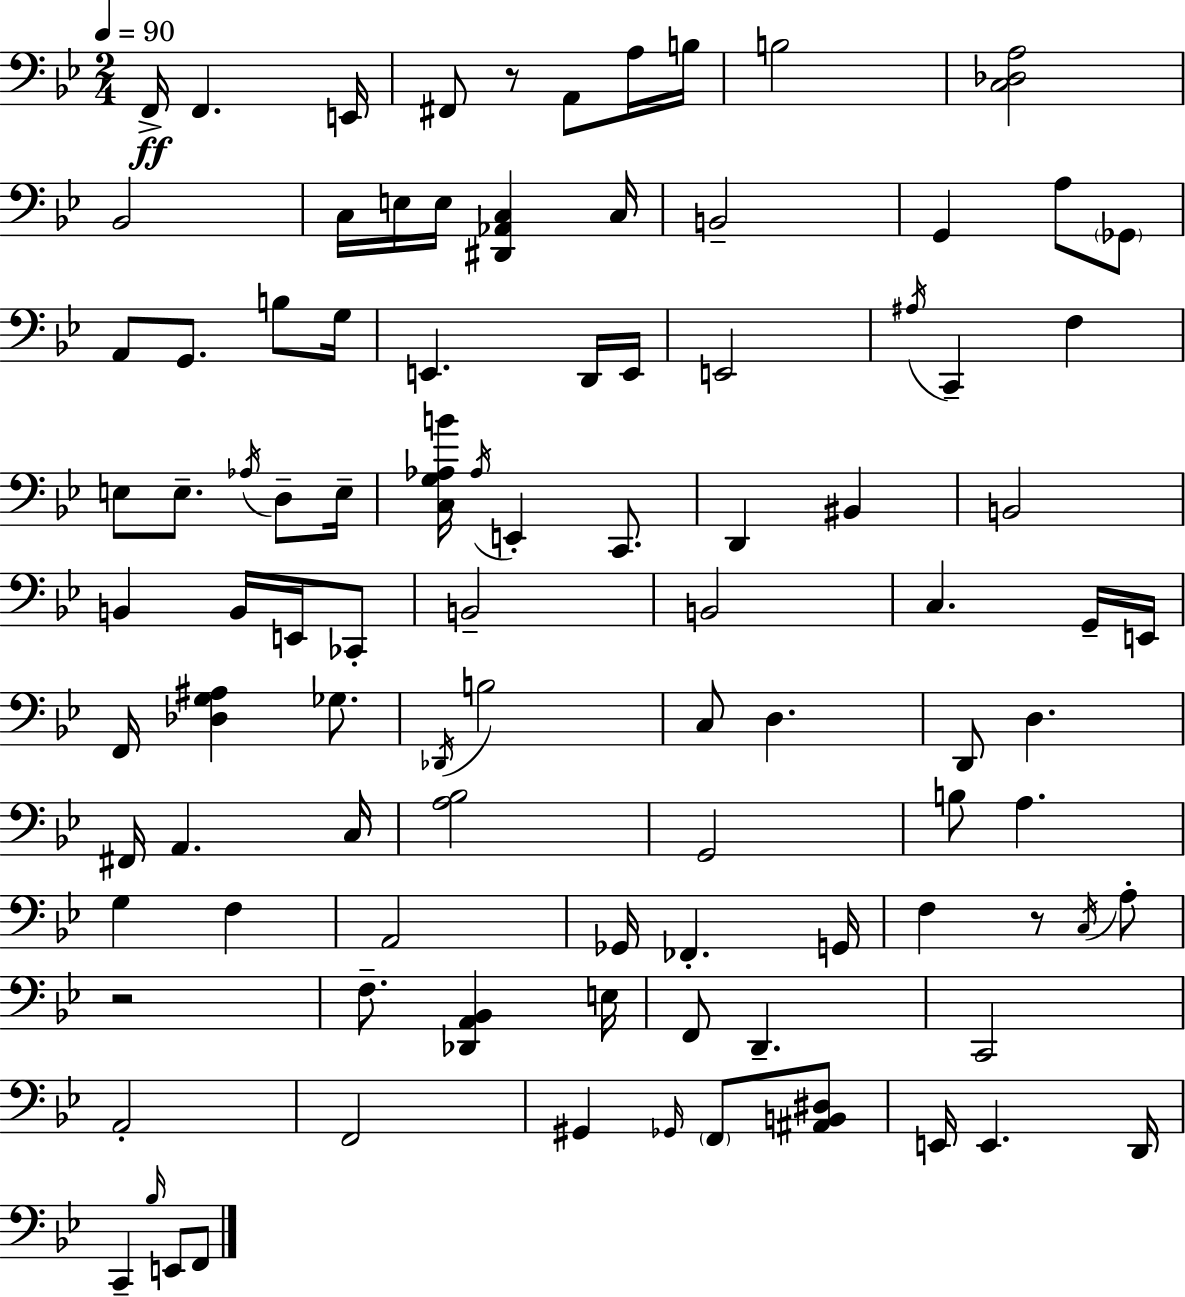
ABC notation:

X:1
T:
M:2/4
L:1/8
Q:1/4=90
K:Gm clef=bass
!ff!!accent!F,,/2 F,,3 =E,,/2 | ^F,, z A,, A,/2 =B,/2 | =B,4 | [C,_D,A,]4 |
B,,4 | C,/2 =E,/2 =E,/2 [^D,,_A,,C,]2 C,/2 | !tenuto!=B,,4 | G,,2 A, _G,, |
A,, G,,3/2 =B, G,/2 | =E,,3 D,,/2 =E,,/2 | =E,,4 | {/^A,/2} !tenuto!C,,2 F,2 |
=E, !tenuto!=E,3/2 {/_A,/2} !tenuto!D, !tenuto!=E,/2 | [C,G,_A,=B]/2 {/_A,/2} .=E,,2 C,,3/2 | D,,2 ^B,,2 | =B,,4 |
=B,,2 =B,,/2 =E,,/2 ._C,, | !tenuto!=B,,4 | =B,,4 | C,3 !tenuto!G,,/2 =E,,/2 |
F,,/2 [_D,G,^A,]2 _G,3/2 | {/_D,,/2} =B,4 | C, D,3 | D,, D,3 |
^F,,/2 A,,3 C,/2 | [A,B,]4 | G,,4 | =B, A,3 |
G,2 F,2 | A,,4 | _G,,/2 ._F,,3 =G,,/2 | F,2 z {/C,/2} .A, |
z4 | !tenuto!F,3/2 [_D,,A,,B,,]2 =E,/2 | F,, !tenuto!D,,3 | C,,4 |
.A,,4 | F,,4 | ^G,,2 {_G,,/2} F,, [^A,,=B,,^D,] | =E,,/2 =E,,3 D,,/2 |
!tenuto!C,,2 {B,/2} =E,, F,, |]